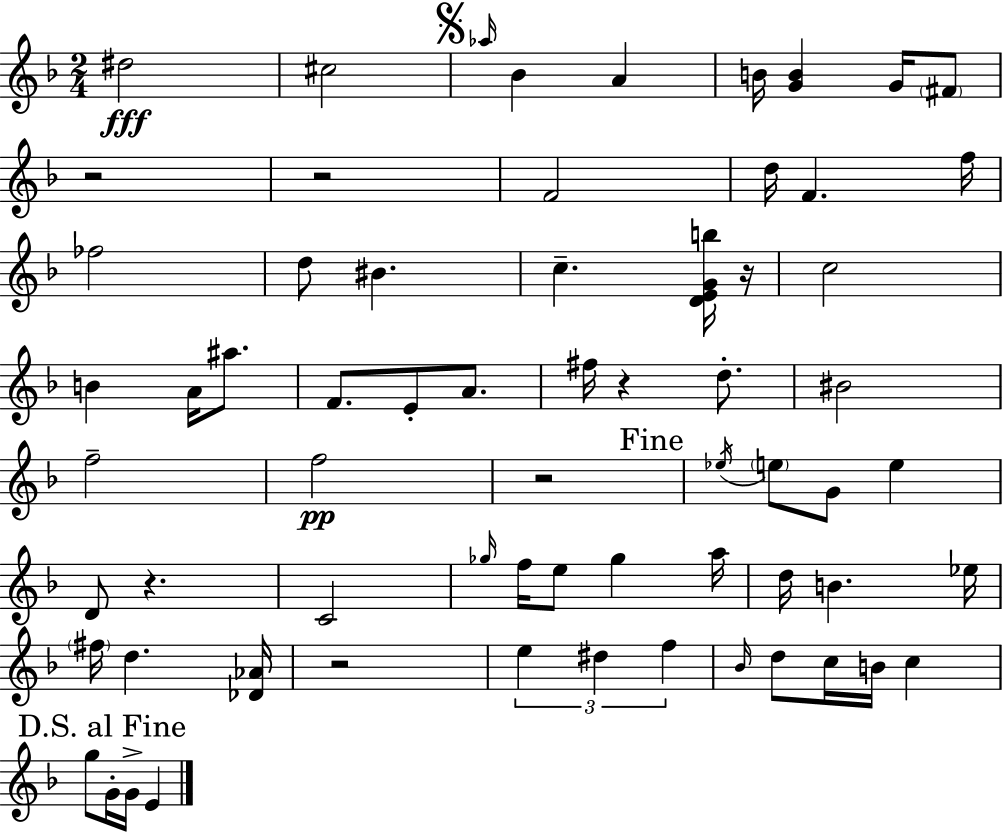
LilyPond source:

{
  \clef treble
  \numericTimeSignature
  \time 2/4
  \key d \minor
  dis''2\fff | cis''2 | \mark \markup { \musicglyph "scripts.segno" } \grace { aes''16 } bes'4 a'4 | b'16 <g' b'>4 g'16 \parenthesize fis'8 | \break r2 | r2 | f'2 | d''16 f'4. f''16 | \break fes''2 | d''8 bis'4. | c''4.-- <d' e' g' b''>16 r16 | c''2 | \break b'4 a'16 ais''8. | f'8. e'8-. a'8. | fis''16 r4 d''8.-. | bis'2 | \break f''2-- | f''2\pp | r2 | \once \override Score.RehearsalMark.break-visibility = #begin-of-line-invisible \once \override Score.RehearsalMark.self-alignment-X = #RIGHT \mark "Fine" \acciaccatura { ees''16 } \parenthesize e''8 g'8 e''4 | \break d'8 r4. | c'2 | \grace { ges''16 } f''16 e''8 ges''4 a''16 | d''16 b'4. ees''16 | \break \parenthesize fis''16 d''4. <des' aes'>16 | r2 | \tuplet 3/2 { e''4 dis''4 f''4 } | \grace { bes'16 } d''8 c''16 b'16 c''4 | \break g''8 g'16-. g'16-> e'4 | \once \override Score.RehearsalMark.break-visibility = #begin-of-line-invisible \once \override Score.RehearsalMark.self-alignment-X = #RIGHT \mark "D.S. al Fine" \bar "|."
}